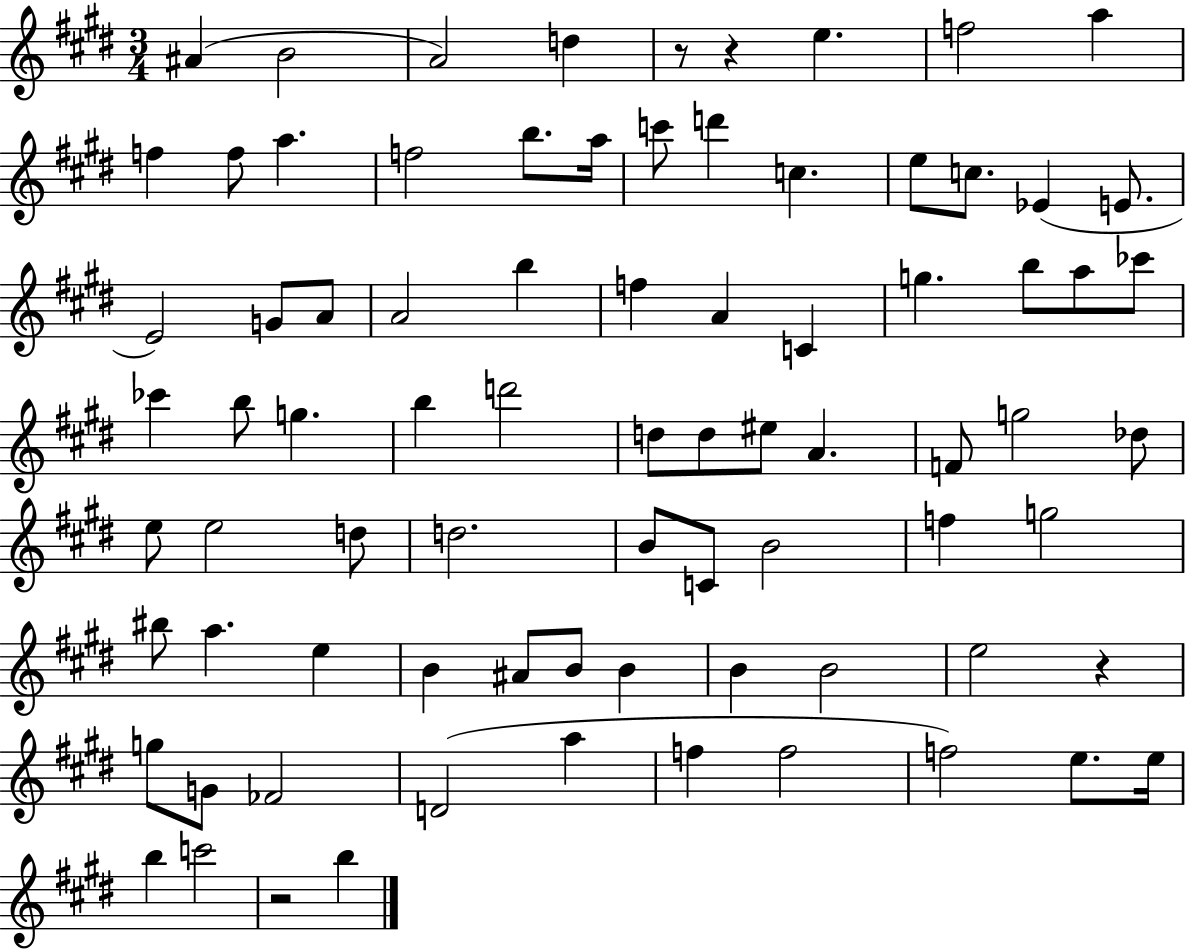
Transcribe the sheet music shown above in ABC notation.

X:1
T:
M:3/4
L:1/8
K:E
(^A2 B4 | A4) =d2 | z z2 e3 | =f4 a2 |
=f2 =f a3 | =f4 b3/2 a/2 | =c' =d'2 =c3 | e =c3/2 (_E2 =E3/2 |
E4) =G A | A4 b2 | =f2 A2 =C2 | =g3 b a _c' |
_c'2 b =g3 | b2 =d'4 | =d =d ^e A3 | =F =g4 _d |
e e4 =d | =d6 | B =C B4 | =f2 =g4 |
^b a3 e2 | B2 ^A B B2 | B2 B4 | e4 z2 |
=g =G _F4 | (=D4 a2 | =f2 =f4 | =f4) e3/2 e/2 |
b2 =c'4 | z4 b2 |]